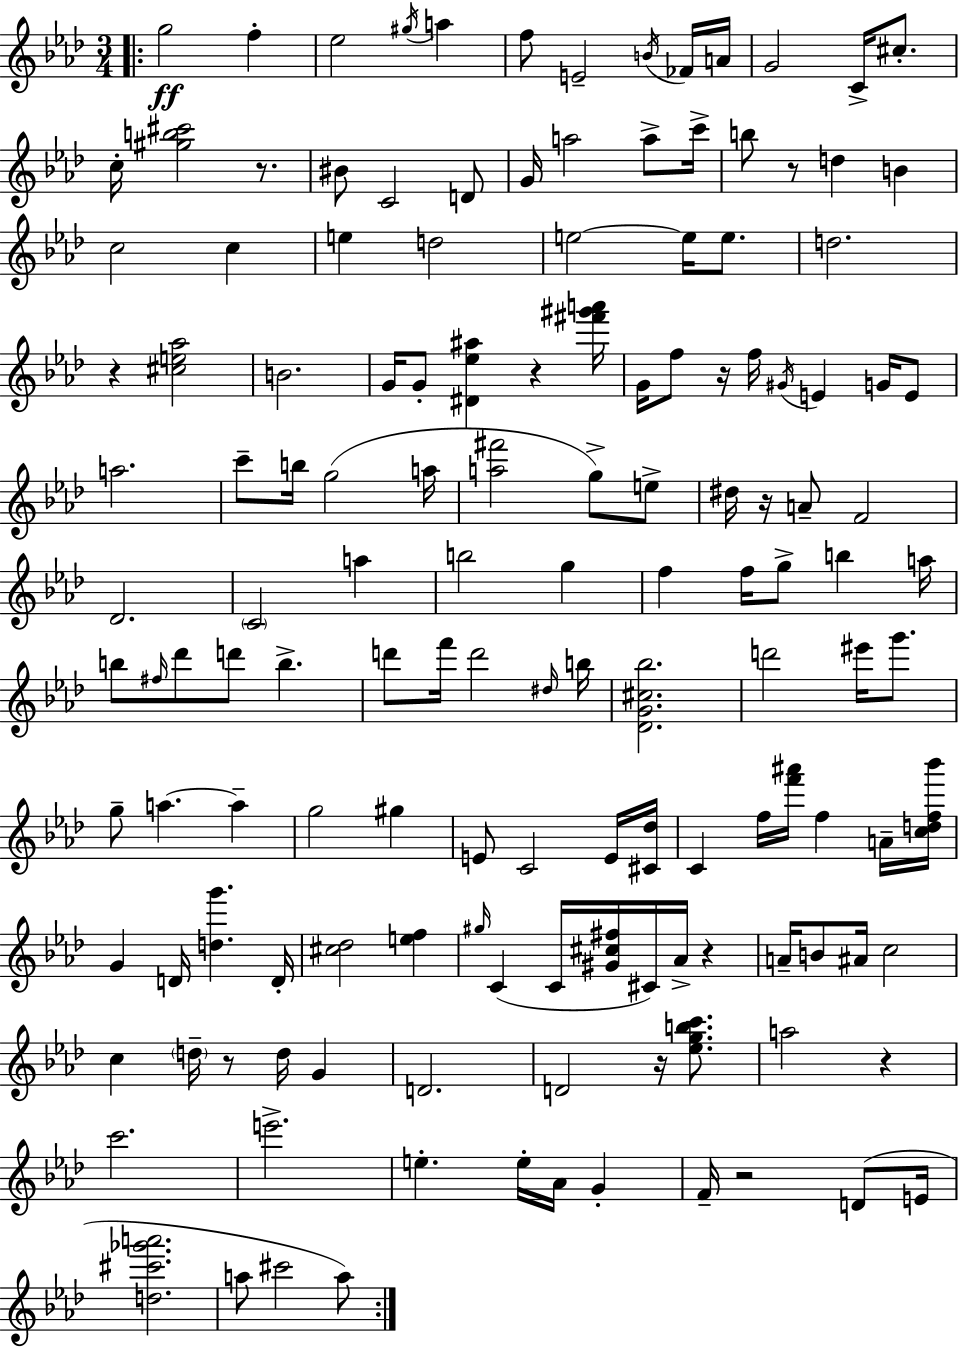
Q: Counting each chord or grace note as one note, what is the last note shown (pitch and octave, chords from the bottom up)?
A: A5